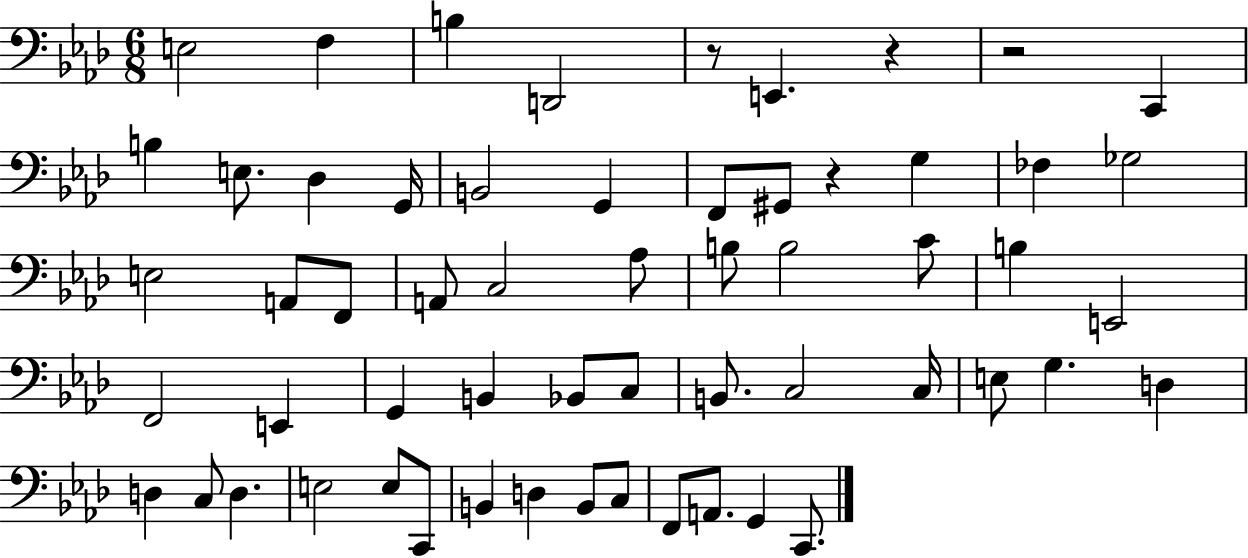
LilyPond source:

{
  \clef bass
  \numericTimeSignature
  \time 6/8
  \key aes \major
  e2 f4 | b4 d,2 | r8 e,4. r4 | r2 c,4 | \break b4 e8. des4 g,16 | b,2 g,4 | f,8 gis,8 r4 g4 | fes4 ges2 | \break e2 a,8 f,8 | a,8 c2 aes8 | b8 b2 c'8 | b4 e,2 | \break f,2 e,4 | g,4 b,4 bes,8 c8 | b,8. c2 c16 | e8 g4. d4 | \break d4 c8 d4. | e2 e8 c,8 | b,4 d4 b,8 c8 | f,8 a,8. g,4 c,8. | \break \bar "|."
}